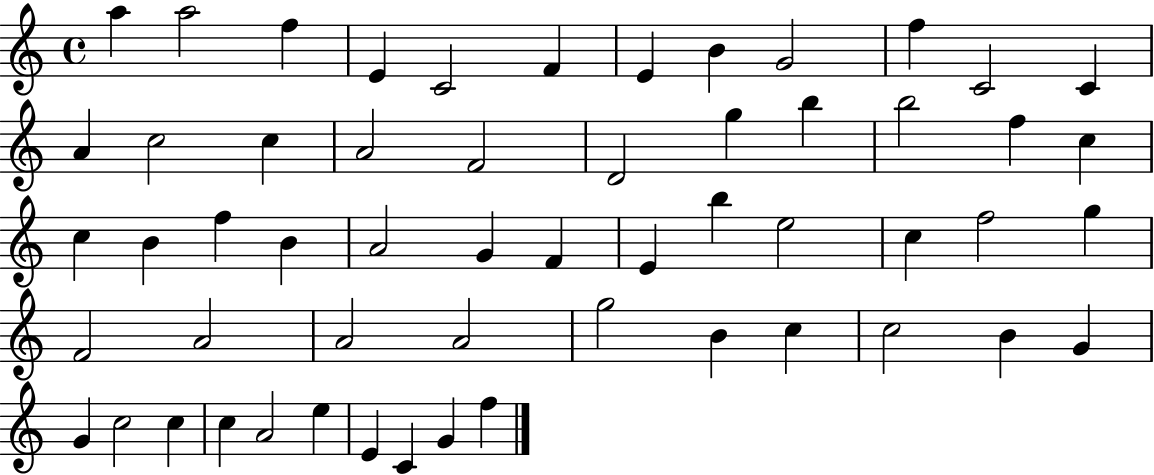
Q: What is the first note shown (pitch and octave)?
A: A5